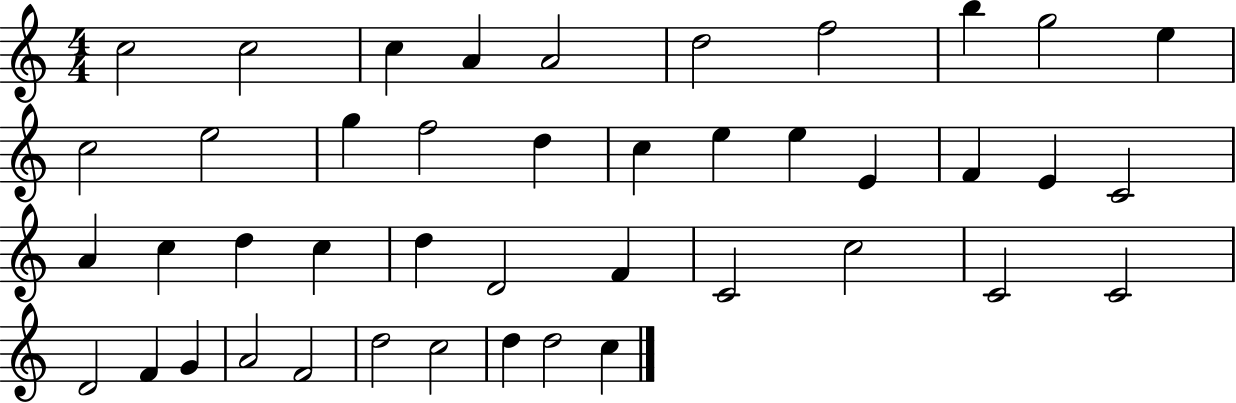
X:1
T:
M:4/4
L:1/8
K:C
c4 c4 | c2 A2 A4 | d4 f4 | b2 g4 e2 |
c4 e4 | g2 f4 d2 | c2 e2 e2 E2 | F2 E2 C4 |
A2 c2 d2 c2 | d2 D4 F2 | C4 c4 | C4 C4 |
D4 F2 G2 | A4 F4 | d4 c4 | d2 d4 c2 |]